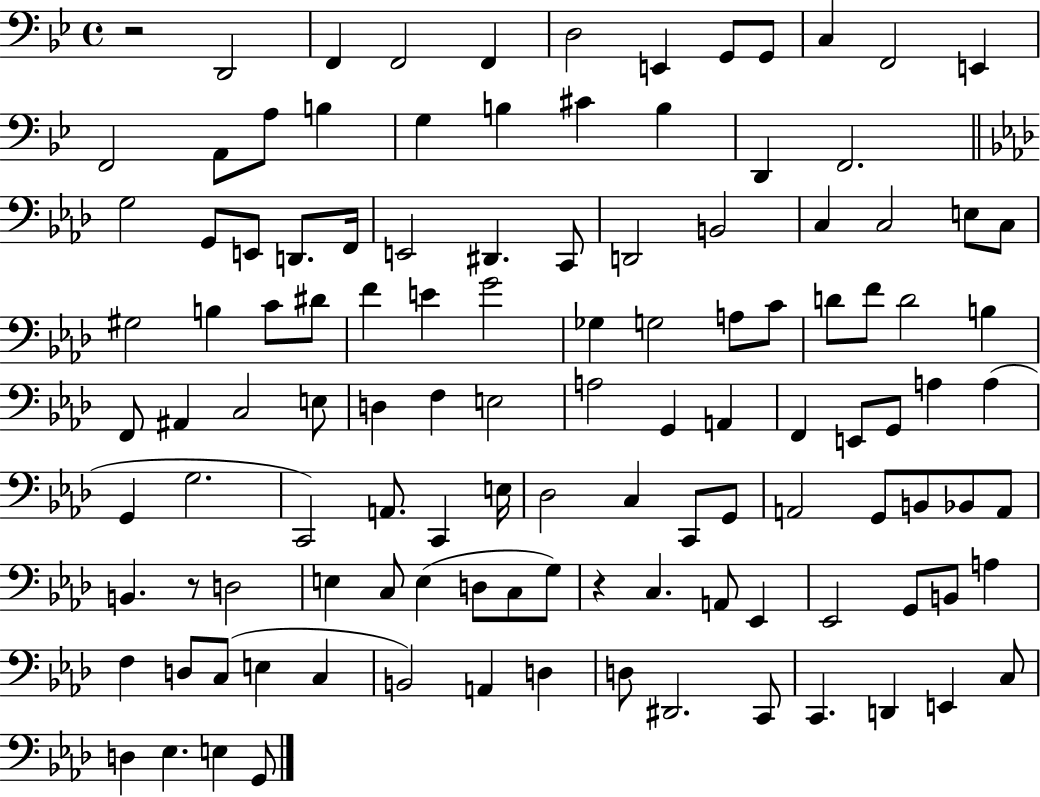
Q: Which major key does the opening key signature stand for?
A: Bb major